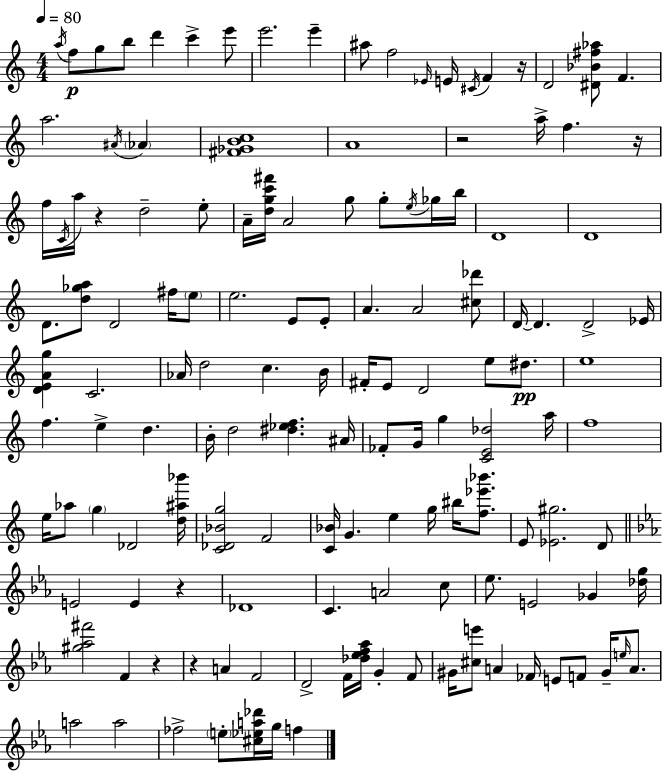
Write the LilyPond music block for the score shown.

{
  \clef treble
  \numericTimeSignature
  \time 4/4
  \key a \minor
  \tempo 4 = 80
  \acciaccatura { a''16 }\p f''8 g''8 b''8 d'''4 c'''4-> e'''8 | e'''2. e'''4-- | ais''8 f''2 \grace { ees'16 } e'16 \acciaccatura { cis'16 } f'4 r16 | d'2 <dis' bes' fis'' aes''>8 f'4. | \break a''2. \acciaccatura { ais'16 } \parenthesize aes'4 | <fis' ges' b' c''>1 | a'1 | r2 a''16-> f''4. r16 | \break f''16 \acciaccatura { c'16 } a''16 r4 d''2-- e''8-. | a'16-- <d'' g'' c''' fis'''>16 a'2 g''8 g''8-. \acciaccatura { e''16 } ges''16 b''16 | d'1 | d'1 | \break d'8. <d'' ges'' a''>8 d'2 fis''16 \parenthesize e''8 | e''2. e'8 e'8-. | a'4. a'2 <cis'' des'''>8 | d'16~ d'4. d'2-> ees'16 | \break <d' e' a' g''>4 c'2. | aes'16 d''2 c''4. b'16 | fis'16-. e'8 d'2 e''8 dis''8.\pp | e''1 | \break f''4. e''4-> d''4. | b'16-. d''2 <dis'' ees'' f''>4. ais'16 | fes'8-. g'16 g''4 <c' e' des''>2 a''16 | f''1 | \break e''16 aes''8 \parenthesize g''4 des'2 <d'' ais'' bes'''>16 | <c' des' bes' g''>2 f'2 | <c' bes'>16 g'4. e''4 g''16 bis''16 <f'' ees''' bes'''>8. | e'8 <ees' gis''>2. d'8 | \break \bar "||" \break \key c \minor e'2 e'4 r4 | des'1 | c'4. a'2 c''8 | ees''8. e'2 ges'4 <des'' g''>16 | \break <gis'' aes'' fis'''>2 f'4 r4 | r4 a'4 f'2 | d'2-> f'16 <des'' ees'' f'' aes''>16 g'4-. f'8 | gis'16 <cis'' e'''>8 a'4 fes'16 e'8 f'8 gis'16-- \grace { e''16 } a'8. | \break a''2 a''2 | fes''2-> \parenthesize e''8-. <cis'' ees'' a'' des'''>16 g''16 f''4 | \bar "|."
}